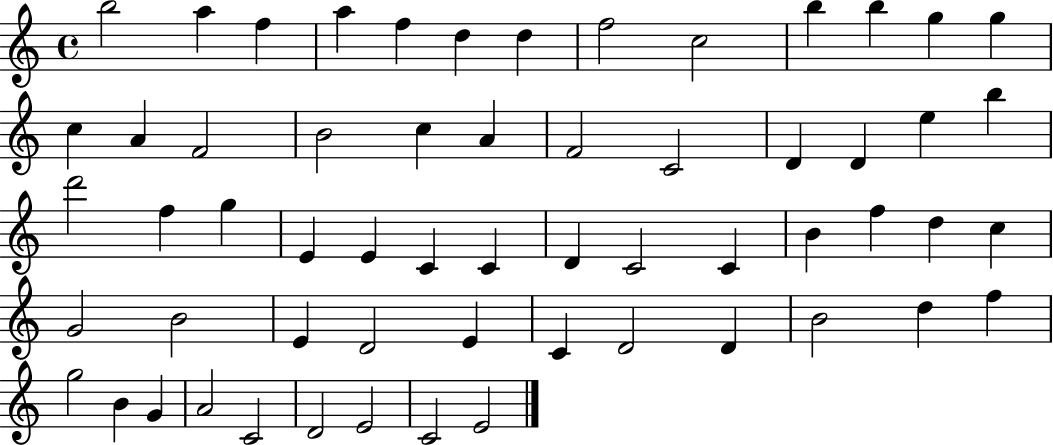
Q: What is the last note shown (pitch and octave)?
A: E4